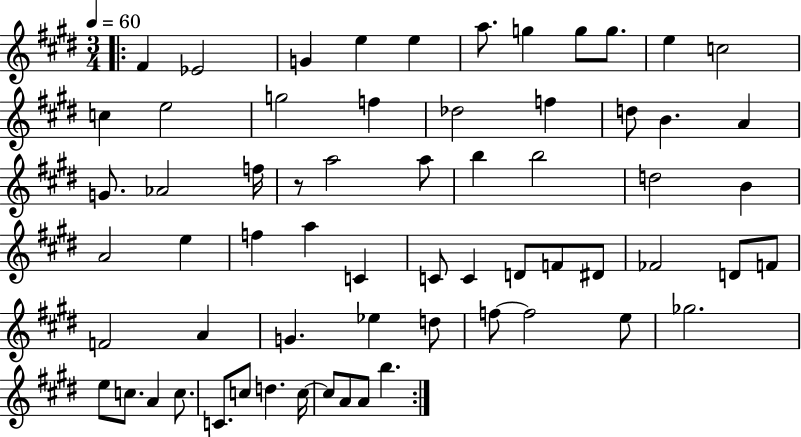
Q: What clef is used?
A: treble